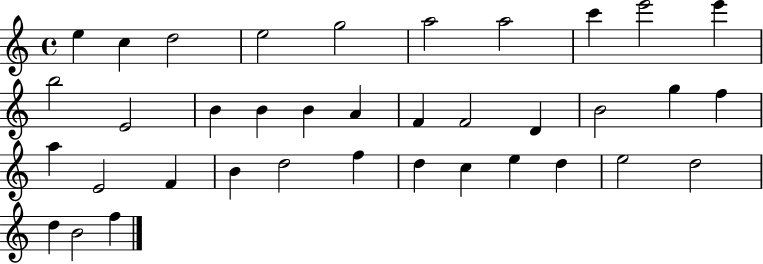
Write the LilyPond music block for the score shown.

{
  \clef treble
  \time 4/4
  \defaultTimeSignature
  \key c \major
  e''4 c''4 d''2 | e''2 g''2 | a''2 a''2 | c'''4 e'''2 e'''4 | \break b''2 e'2 | b'4 b'4 b'4 a'4 | f'4 f'2 d'4 | b'2 g''4 f''4 | \break a''4 e'2 f'4 | b'4 d''2 f''4 | d''4 c''4 e''4 d''4 | e''2 d''2 | \break d''4 b'2 f''4 | \bar "|."
}